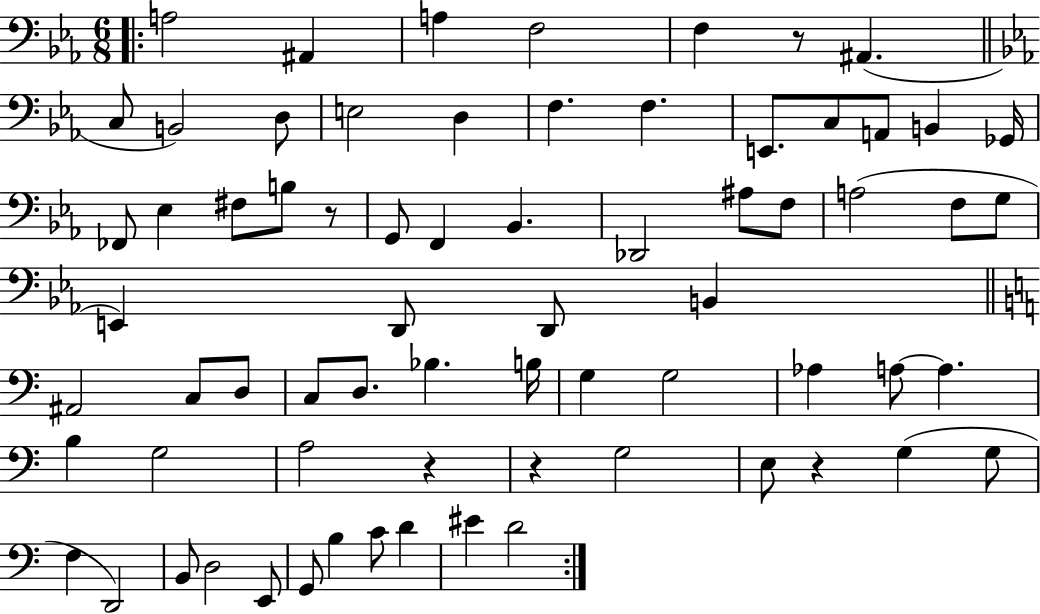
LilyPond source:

{
  \clef bass
  \numericTimeSignature
  \time 6/8
  \key ees \major
  \repeat volta 2 { \bar ".|:" a2 ais,4 | a4 f2 | f4 r8 ais,4.( | \bar "||" \break \key c \minor c8 b,2) d8 | e2 d4 | f4. f4. | e,8. c8 a,8 b,4 ges,16 | \break fes,8 ees4 fis8 b8 r8 | g,8 f,4 bes,4. | des,2 ais8 f8 | a2( f8 g8 | \break e,4) d,8 d,8 b,4 | \bar "||" \break \key a \minor ais,2 c8 d8 | c8 d8. bes4. b16 | g4 g2 | aes4 a8~ a4. | \break b4 g2 | a2 r4 | r4 g2 | e8 r4 g4( g8 | \break f4 d,2) | b,8 d2 e,8 | g,8 b4 c'8 d'4 | eis'4 d'2 | \break }
}